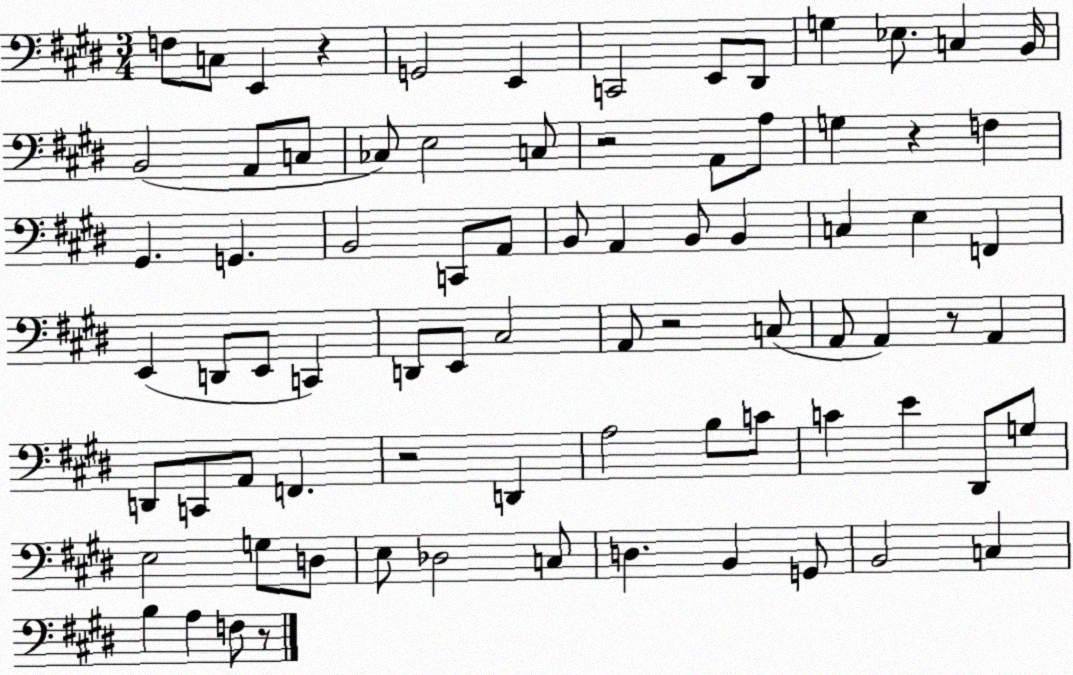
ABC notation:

X:1
T:
M:3/4
L:1/8
K:E clef=bass
=F, =C, E,,2 z2 | =G,,4 E,,2 | =C,,4 E,, D,, | =G,2 _E,3/2 =C,2 B,,/2 |
(B,,4 A,, =C, | _C,) E,4 =C, | z4 A,, A, | =G,2 z2 =F,2 |
G,,3 =G,,3 | B,,4 =C,, A,, | B,, A,,2 B,, B,,2 | =C,2 E,2 =F,,2 |
(E,,2 =D,, E,, =C,,2) | =D,, E,, C,4 | A,, z4 (=C, | A,, A,,2) z A,,2 |
=D,, =C,, A,, =F,,3 | z4 =D,,2 | A,4 B, =C | =C2 E2 D,, =G, |
E,4 =G, =D, | E, _D,4 =C, | =D,3 B,,2 =G,, | B,,4 =C,2 |
B,2 A,2 =F, z |]